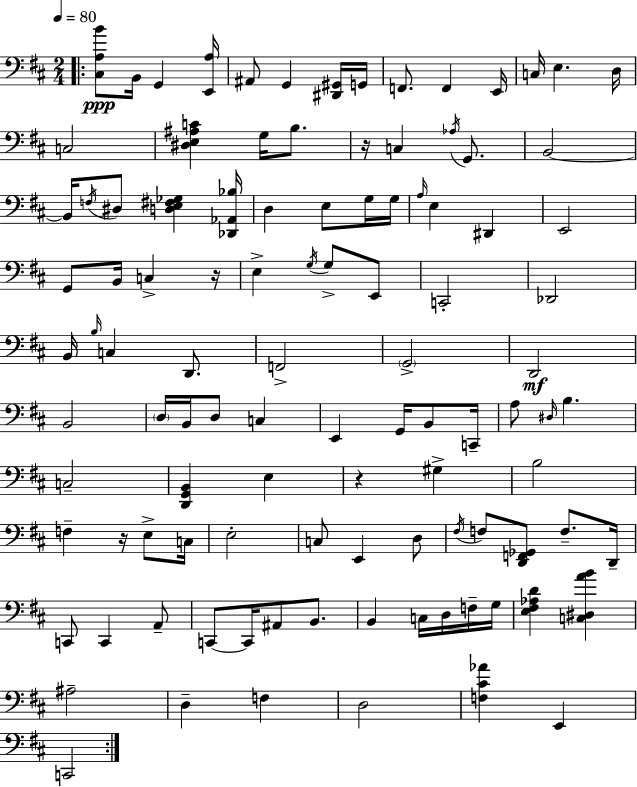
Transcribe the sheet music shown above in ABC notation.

X:1
T:
M:2/4
L:1/8
Q:1/4=80
K:D clef=bass
|: !ppp![C,A,B] B,,/2 G,,2 [E,,A,]/2 | ^A,, G,,2 [^D,,^G,,]/2 =G,,/2 | =F,,3/2 =F,,2 E,,/2 | =C,/2 E,3 D,/2 |
=C,4 | [^D,E,^A,=C]2 G,/2 B,3/2 | z/2 =C,2 {/_A,/2} G,,3/2 | B,,4- |
B,,/2 {/=F,/2} ^D, [=D,E,^F,_G,]2 [_D,,_A,,_B,]/2 | D,2 E, G,/2 G,/2 | {A,/2} E,2 ^D,,2 | E,,4 |
G,, B,,/2 !accent!=C,2 z/2 | !accent!E,2 {/G,/2} !accent!G, E,, | .=C,,4 | _D,,4 |
B,,/2 {B,/2} =C,2 D,,3/2 | !accent!=F,,4 | !accent!G,,4 | !mf!D,,4 |
B,,4 | D,/2 B,,/2 D, =C,2 | E,,2 G,,/2 B,, !tenuto!=C,,/2 | A, {^D,/2} B,3 |
!tenuto!=C,4 | [D,,G,,B,,]2 E,2 | z2 !accent!^G,2 | B,4 |
!tenuto!=F,2 z/2 !accent!E, =C,/2 | .E,4 | =C, E,,2 D, | {/F,/2} =F, [D,,=F,,_G,,] !tenuto!=F,3/2 !tenuto!D,,/2 |
=C,, =C,,2 !tenuto!A,, | =C,,- =C,,/2 ^A,, B,,3/2 | B,,2 =C,/2 D,/2 !tenuto!=F,/2 G,/2 | [E,F,_A,D]2 [=C,^D,=AB]2 |
!tenuto!^A,4 | !tenuto!D,2 =F,2 | D,4 | [=F,C_A]2 E,,2 |
=C,,4 :|